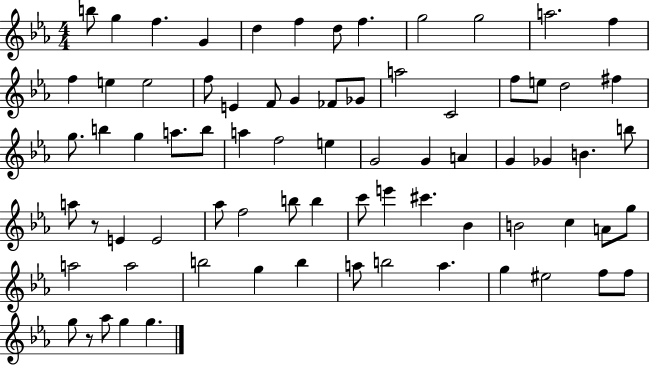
B5/e G5/q F5/q. G4/q D5/q F5/q D5/e F5/q. G5/h G5/h A5/h. F5/q F5/q E5/q E5/h F5/e E4/q F4/e G4/q Fb4/e Gb4/e A5/h C4/h F5/e E5/e D5/h F#5/q G5/e. B5/q G5/q A5/e. B5/e A5/q F5/h E5/q G4/h G4/q A4/q G4/q Gb4/q B4/q. B5/e A5/e R/e E4/q E4/h Ab5/e F5/h B5/e B5/q C6/e E6/q C#6/q. Bb4/q B4/h C5/q A4/e G5/e A5/h A5/h B5/h G5/q B5/q A5/e B5/h A5/q. G5/q E#5/h F5/e F5/e G5/e R/e Ab5/e G5/q G5/q.